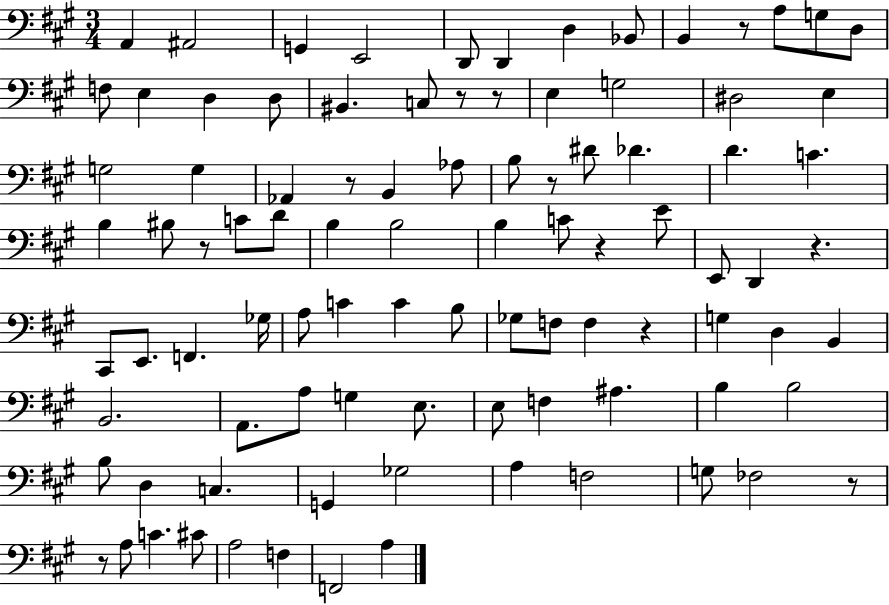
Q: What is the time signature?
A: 3/4